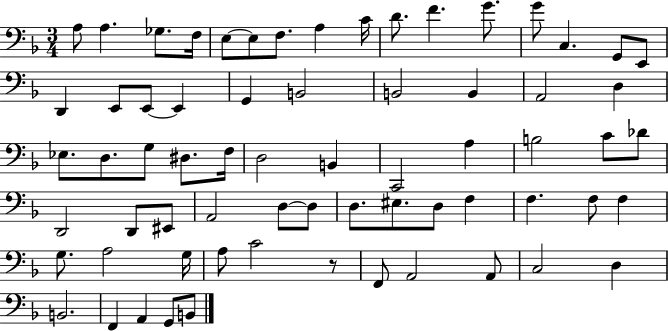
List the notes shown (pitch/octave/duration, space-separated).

A3/e A3/q. Gb3/e. F3/s E3/e E3/e F3/e. A3/q C4/s D4/e. F4/q. G4/e. G4/e C3/q. G2/e E2/e D2/q E2/e E2/e E2/q G2/q B2/h B2/h B2/q A2/h D3/q Eb3/e. D3/e. G3/e D#3/e. F3/s D3/h B2/q C2/h A3/q B3/h C4/e Db4/e D2/h D2/e E#2/e A2/h D3/e D3/e D3/e. E#3/e. D3/e F3/q F3/q. F3/e F3/q G3/e. A3/h G3/s A3/e C4/h R/e F2/e A2/h A2/e C3/h D3/q B2/h. F2/q A2/q G2/e B2/e